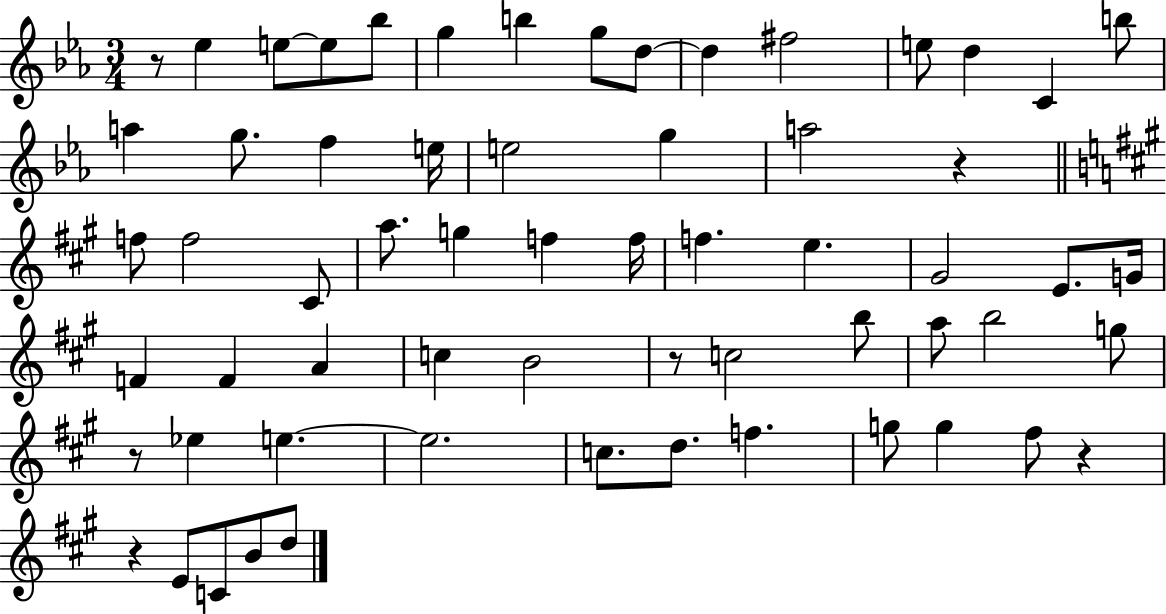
R/e Eb5/q E5/e E5/e Bb5/e G5/q B5/q G5/e D5/e D5/q F#5/h E5/e D5/q C4/q B5/e A5/q G5/e. F5/q E5/s E5/h G5/q A5/h R/q F5/e F5/h C#4/e A5/e. G5/q F5/q F5/s F5/q. E5/q. G#4/h E4/e. G4/s F4/q F4/q A4/q C5/q B4/h R/e C5/h B5/e A5/e B5/h G5/e R/e Eb5/q E5/q. E5/h. C5/e. D5/e. F5/q. G5/e G5/q F#5/e R/q R/q E4/e C4/e B4/e D5/e